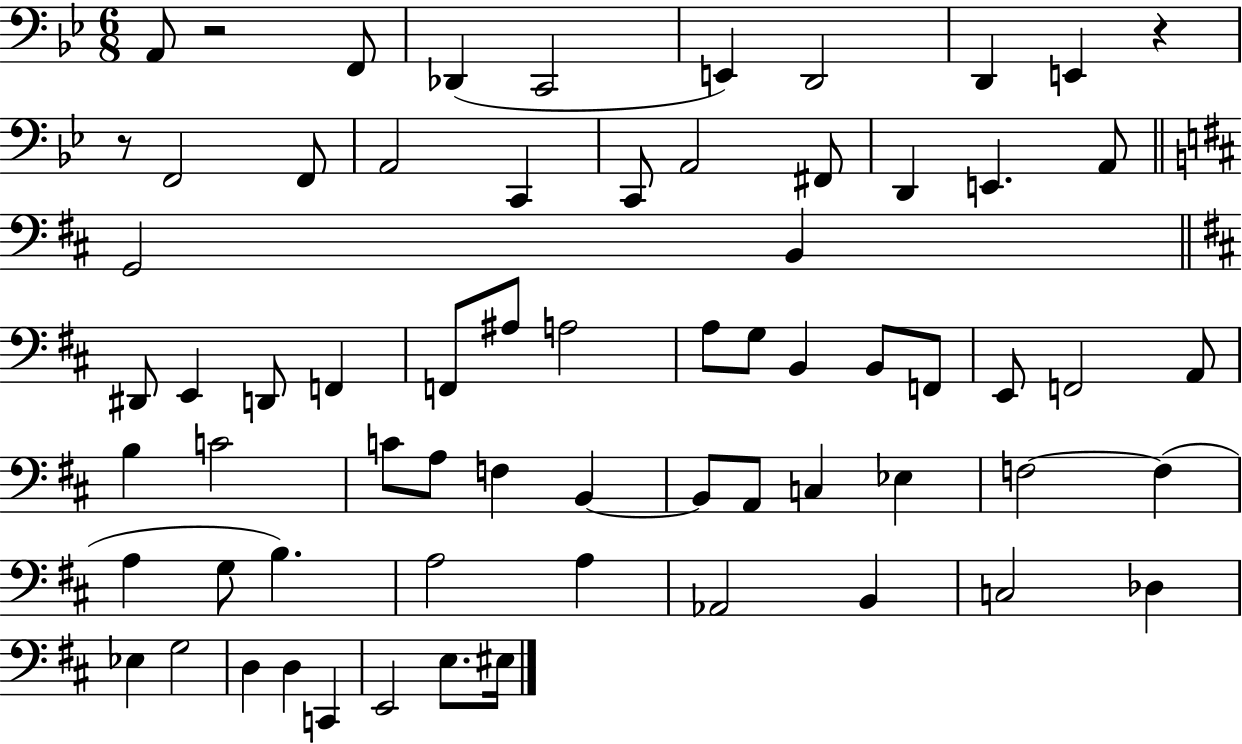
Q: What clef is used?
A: bass